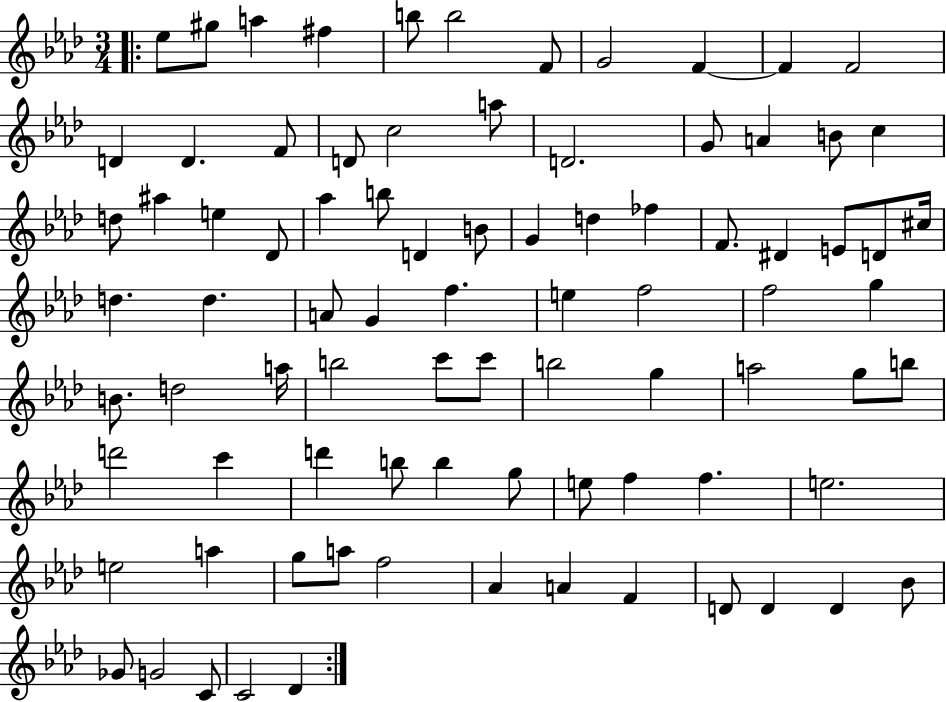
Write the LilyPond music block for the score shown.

{
  \clef treble
  \numericTimeSignature
  \time 3/4
  \key aes \major
  \repeat volta 2 { \bar ".|:" ees''8 gis''8 a''4 fis''4 | b''8 b''2 f'8 | g'2 f'4~ | f'4 f'2 | \break d'4 d'4. f'8 | d'8 c''2 a''8 | d'2. | g'8 a'4 b'8 c''4 | \break d''8 ais''4 e''4 des'8 | aes''4 b''8 d'4 b'8 | g'4 d''4 fes''4 | f'8. dis'4 e'8 d'8 cis''16 | \break d''4. d''4. | a'8 g'4 f''4. | e''4 f''2 | f''2 g''4 | \break b'8. d''2 a''16 | b''2 c'''8 c'''8 | b''2 g''4 | a''2 g''8 b''8 | \break d'''2 c'''4 | d'''4 b''8 b''4 g''8 | e''8 f''4 f''4. | e''2. | \break e''2 a''4 | g''8 a''8 f''2 | aes'4 a'4 f'4 | d'8 d'4 d'4 bes'8 | \break ges'8 g'2 c'8 | c'2 des'4 | }
}